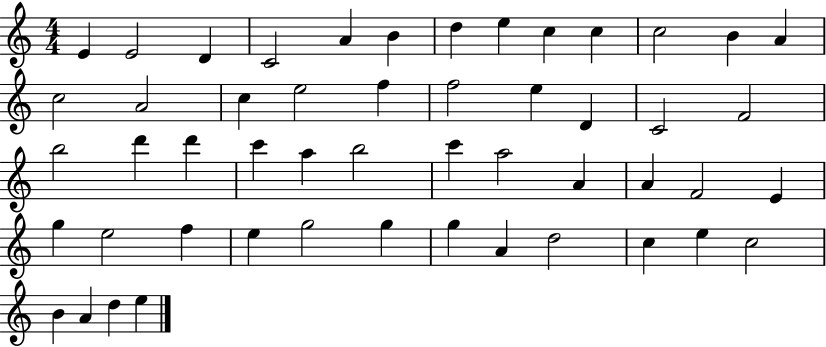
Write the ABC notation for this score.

X:1
T:
M:4/4
L:1/8
K:C
E2 E4 D2 | C4 A2 B2 | d2 e2 c2 c2 | c4 B2 A2 |
c4 A4 | c2 e4 f2 | f4 e2 D2 | C4 F4 |
b4 d'2 d'2 | c'2 a2 b4 | c'2 a4 A2 | A2 F4 E2 |
g2 e4 f2 | e2 g4 g2 | g2 A2 d4 | c2 e2 c4 |
B2 A2 d2 e2 |]